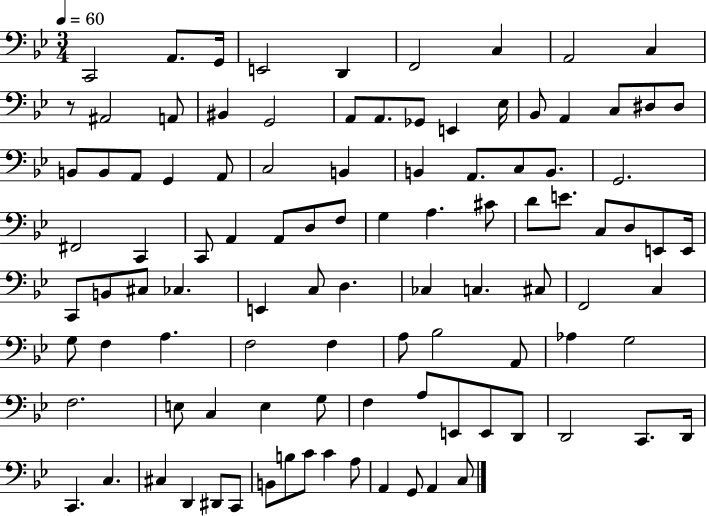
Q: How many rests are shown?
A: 1